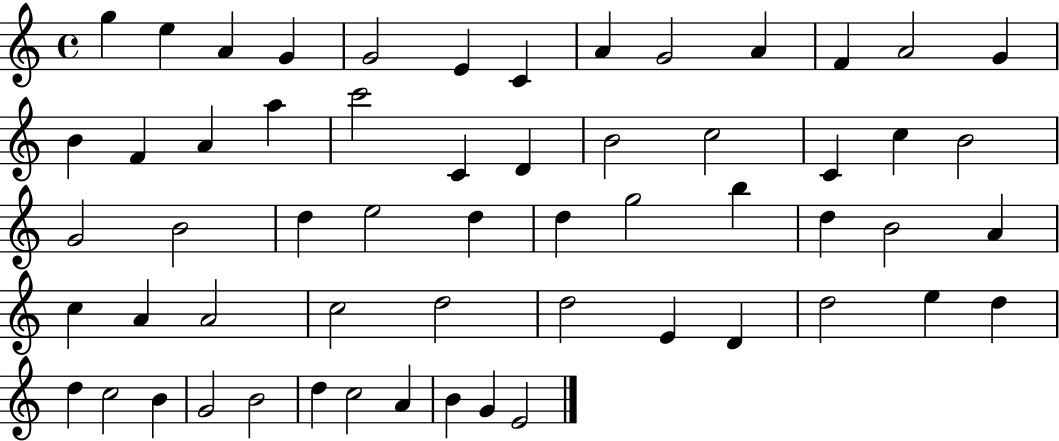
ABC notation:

X:1
T:
M:C
L:1/8
K:C
g2 e2 A2 G2 | G4 E2 C2 | A2 G4 A2 | F2 A4 G2 |
B2 F2 A2 a2 | c'4 C2 D2 | B4 c4 | C2 c2 B4 |
G4 B4 | d2 e4 d2 | d2 g4 b2 | d2 B4 A2 |
c2 A2 A4 | c4 d4 | d4 E2 D2 | d4 e2 d2 |
d2 c4 B2 | G4 B4 | d2 c4 A2 | B2 G2 E4 |]